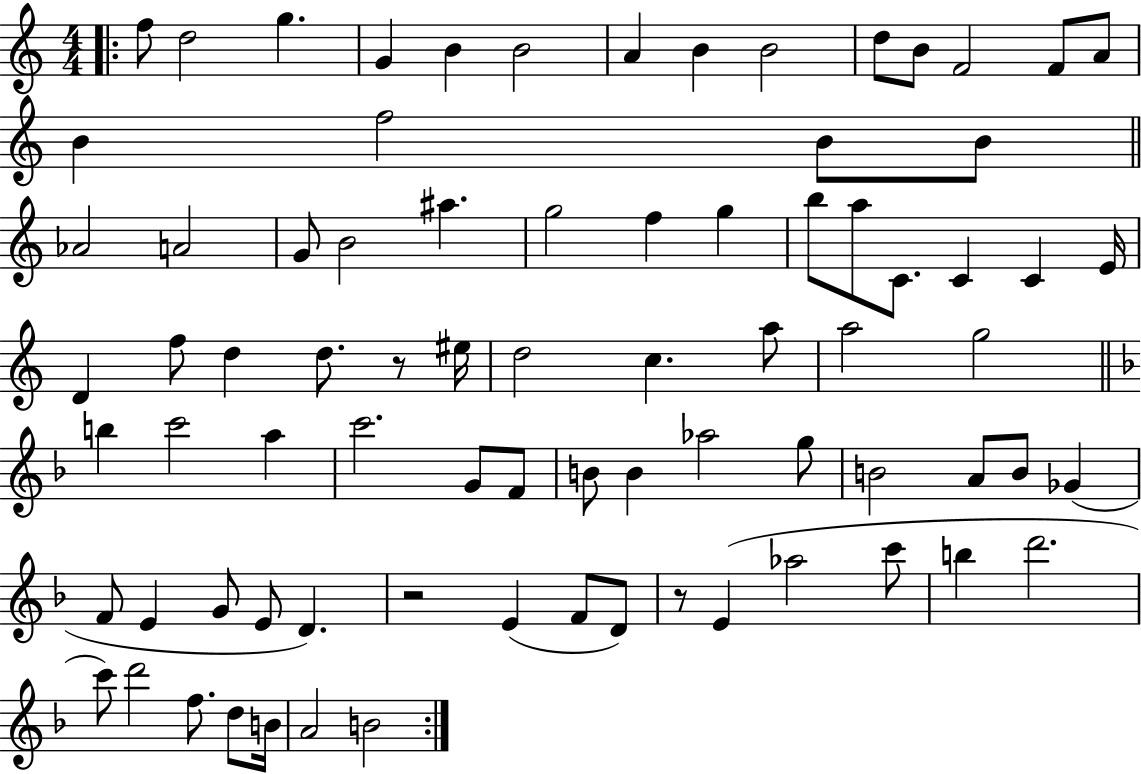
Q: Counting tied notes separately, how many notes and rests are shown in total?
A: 79